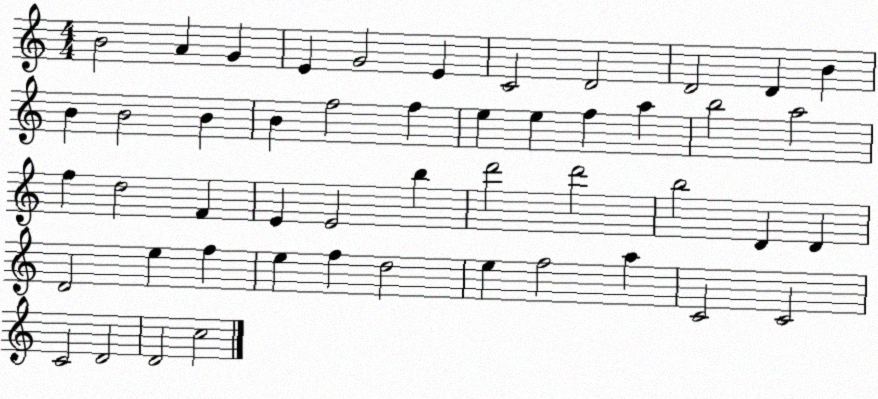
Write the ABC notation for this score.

X:1
T:
M:4/4
L:1/8
K:C
B4 A2 G2 | E2 G4 E2 | C4 D4 | D4 D2 B2 |
B2 B4 B2 | B2 f4 f2 | e2 e2 f2 a2 | b4 a4 |
f2 d4 F2 | E2 E4 b2 | d'4 d'4 | b4 D2 D2 |
D4 e2 f2 | e2 f2 d4 | e2 f4 a2 | C4 C4 |
C4 D4 | D4 c4 |]